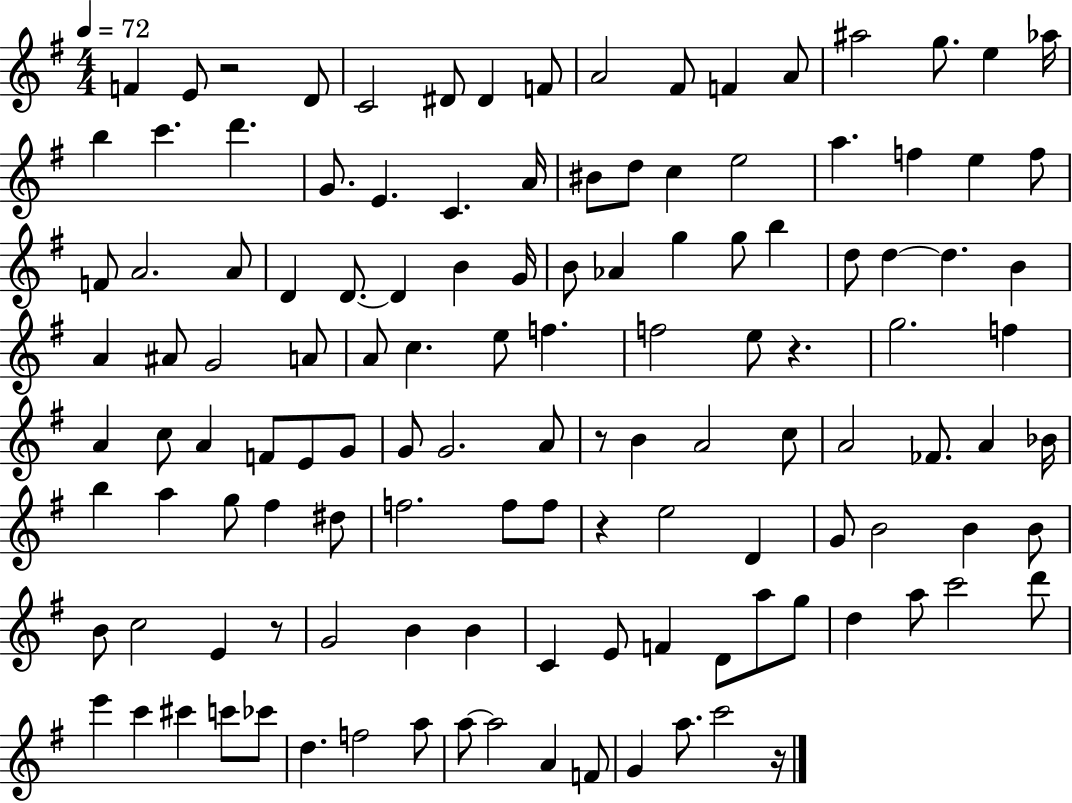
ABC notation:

X:1
T:
M:4/4
L:1/8
Q:1/4=72
K:G
=F2 E z4 D | C4 ^D ^D2 =F | A4 F =F2 A | ^a4 g3/2 e2 _a/2 |
b2 c'3 d'3 | G3/2 E3 C3 A/2 | ^B d c2 e4 | a3 =f2 e2 =f |
=F A6 A | D2 D3/2- D2 B2 G/2 | B _A2 g2 g b2 | d d2- d3 B2 |
A2 ^A G4 =A | A c3 e =f3 | =f4 e z3 | g6 =f2 |
A2 c A2 =F E G | G G6 A | z B2 A4 c | A4 _F3/2 A2 _B/2 |
b2 a2 g f2 ^d | =f6 =f =f | z2 e4 D2 | G B4 B2 B |
B c4 E2 z | G4 B2 B2 | C2 E =F2 D a g | d2 a c'4 d' |
e'2 c'2 ^c'2 =c' _c' | d3 =f4 a | a- a4 A2 =F | G2 a3/2 c'4 z/2 |]